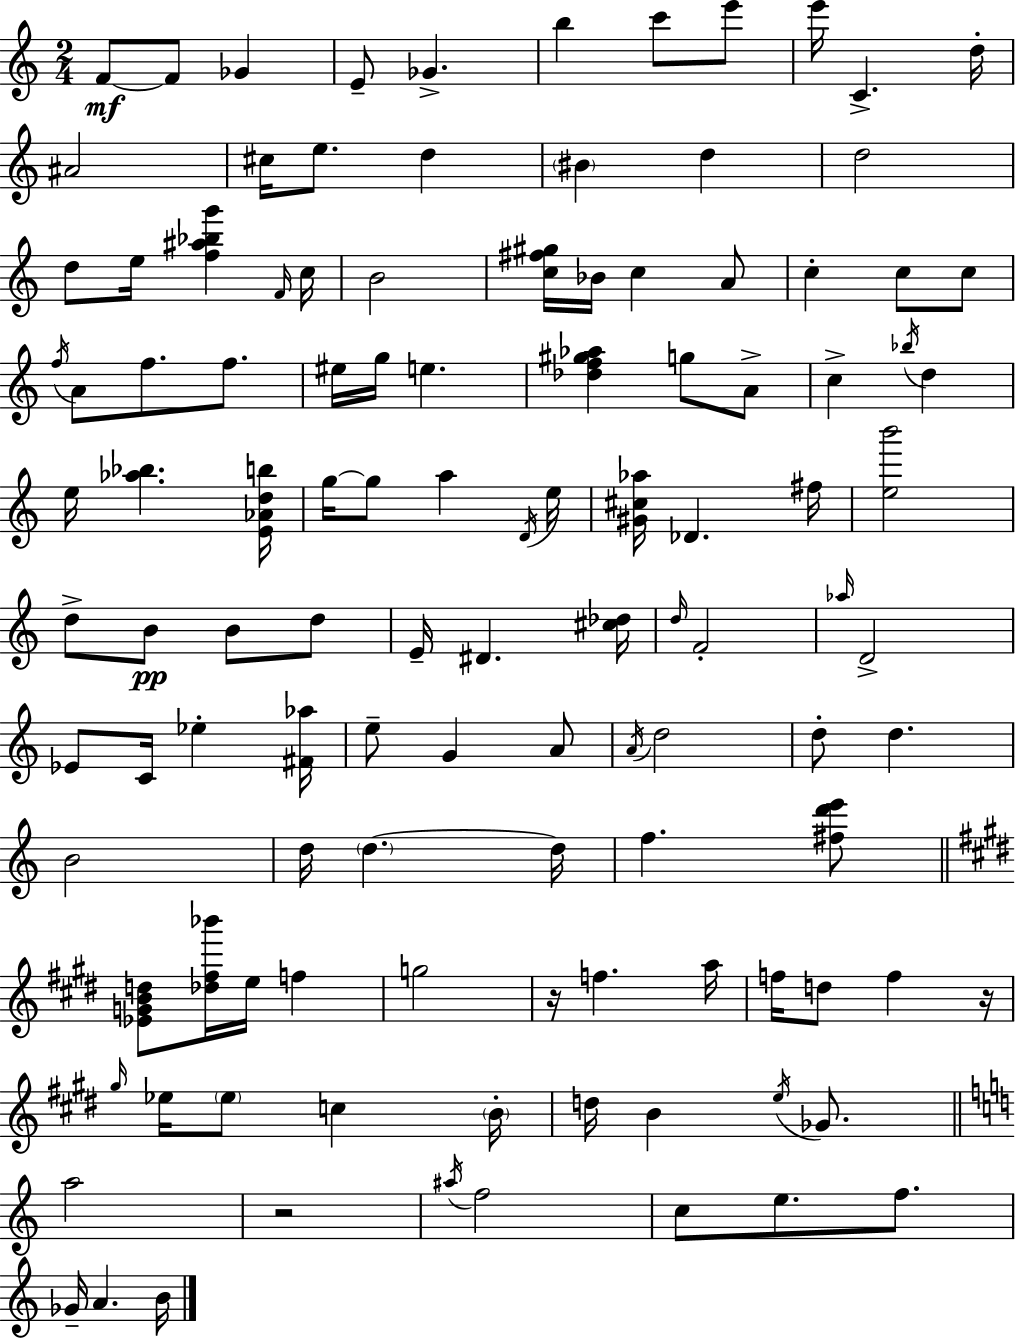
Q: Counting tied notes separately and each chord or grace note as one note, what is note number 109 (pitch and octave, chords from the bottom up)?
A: F5